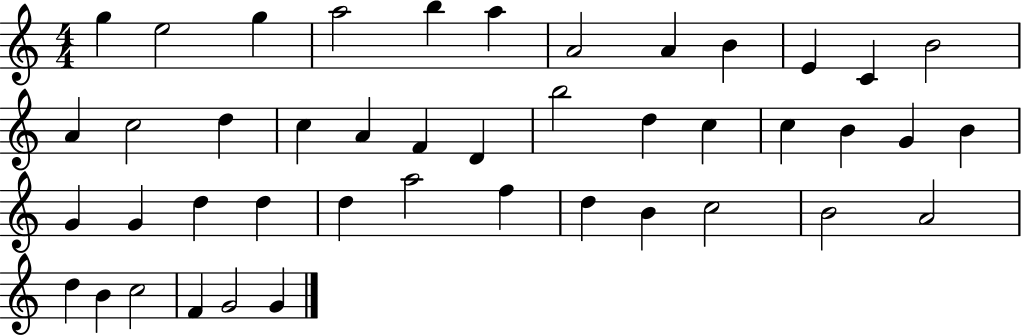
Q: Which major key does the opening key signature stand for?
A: C major